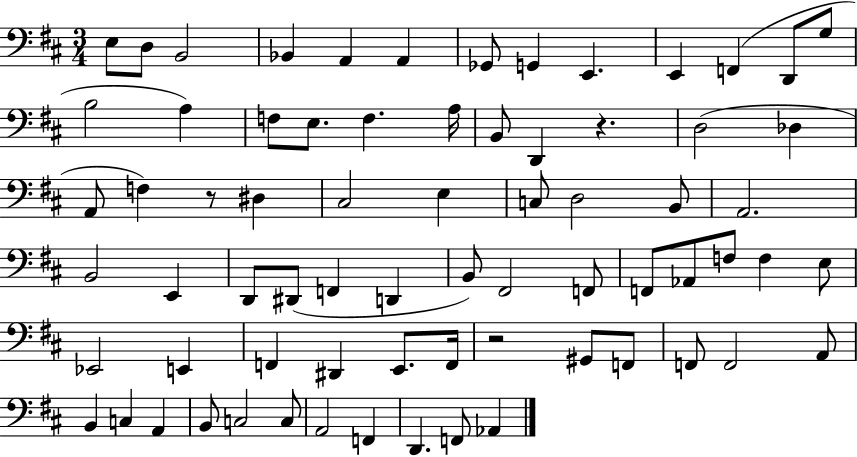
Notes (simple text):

E3/e D3/e B2/h Bb2/q A2/q A2/q Gb2/e G2/q E2/q. E2/q F2/q D2/e G3/e B3/h A3/q F3/e E3/e. F3/q. A3/s B2/e D2/q R/q. D3/h Db3/q A2/e F3/q R/e D#3/q C#3/h E3/q C3/e D3/h B2/e A2/h. B2/h E2/q D2/e D#2/e F2/q D2/q B2/e F#2/h F2/e F2/e Ab2/e F3/e F3/q E3/e Eb2/h E2/q F2/q D#2/q E2/e. F2/s R/h G#2/e F2/e F2/e F2/h A2/e B2/q C3/q A2/q B2/e C3/h C3/e A2/h F2/q D2/q. F2/e Ab2/q